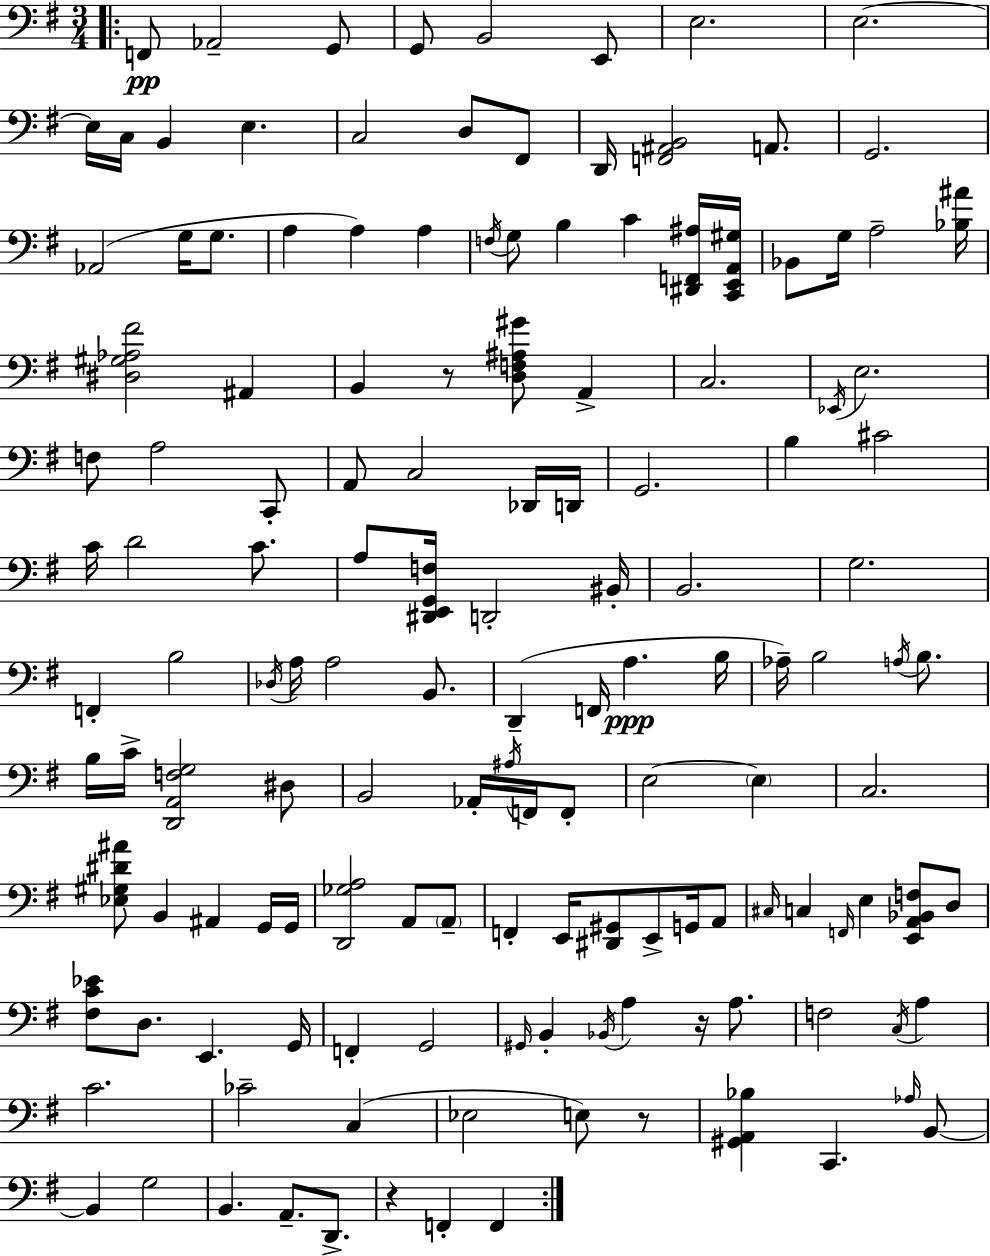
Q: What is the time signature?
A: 3/4